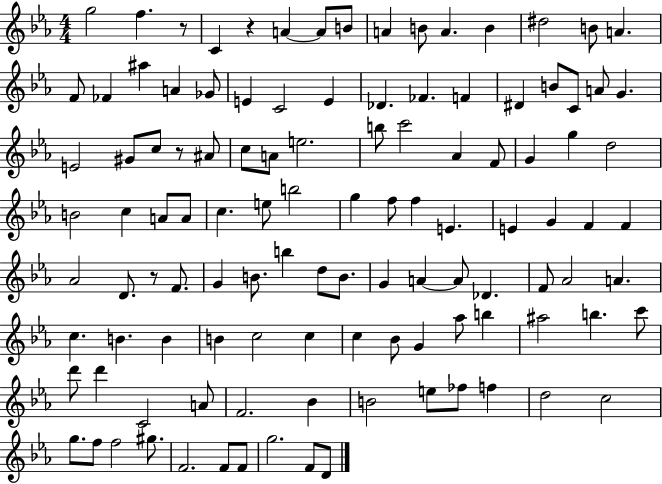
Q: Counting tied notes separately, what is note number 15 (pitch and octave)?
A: Fb4